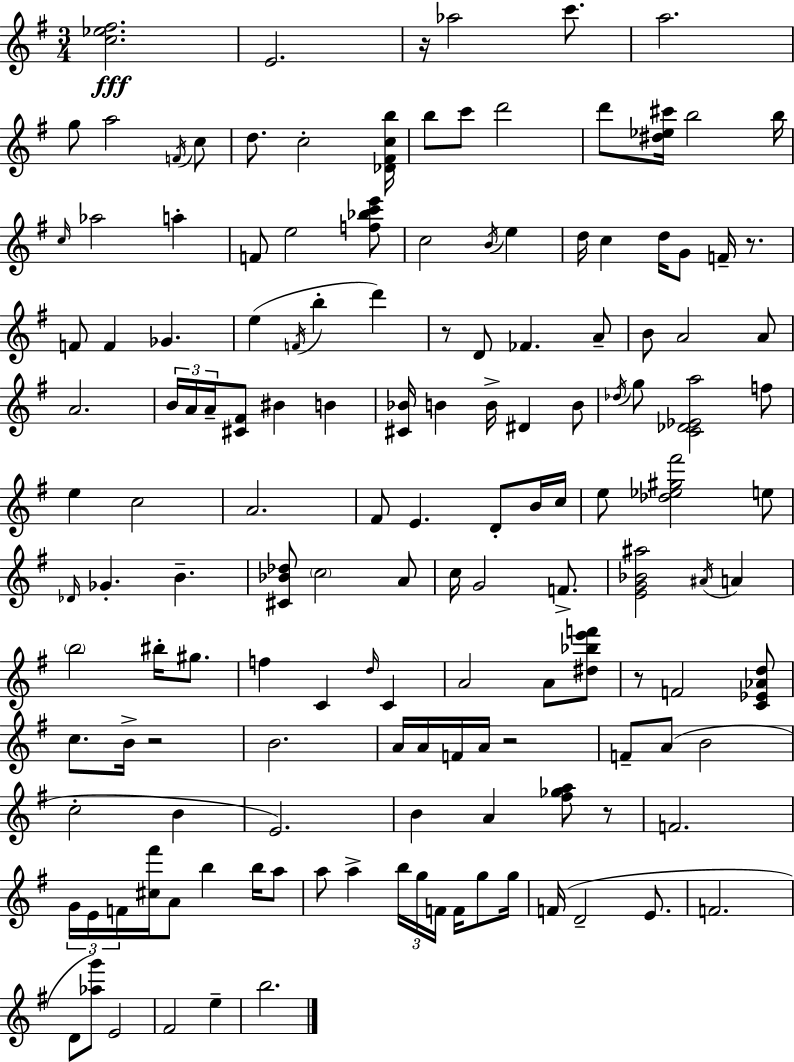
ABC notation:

X:1
T:
M:3/4
L:1/8
K:G
!fff![c_ef]6 | E6 | z/2 _a4 c'3/2 | a6 |
g a4 {/=F/2} c | d3/2 .c4 [_DFcb]/2 | b c' d'4 | d' [^d_e^c']/2 b4 b/2 |
{c/2} _a4 .=a2 | =F e4 [=f_bc'e'] | c4 {/B/2} e2 | d/2 c2 d/2 G !tenuto!=F/2 z3/2 |
=F =F2 _G3 | (e2 {/=F/2} .b2 d'2) | z D _F3 !tenuto!A | B A4 A |
A6 | (3B/2 A/2 !tenuto!A/2 [^CF] ^B2 =B2 | [^C_B]/2 =B2 !accent!=B/2 ^D2 =B | {/_d/2} g [C_D_Ea]4 =f |
e2 c4 | A6 | F E3 .D B/2 c/2 | e [_d_e^gf']4 =e |
{_D/2} ._G3 !tenuto!B3 | [^C_B_d] =c4 A | c/2 G4 !accent!=F3/2 | [EG_B^a]4 {/^A/2} =A2 |
b4 .^b/2 ^g3/2 | =f2 C2 {d/2} C2 | A4 A [^d_be'=f'] | z =F4 [C_E_Ad] |
c3/2 !accent!B/2 z4 | B6 | A/2 A/2 =F/2 A/2 z4 | !tenuto!=F (A B4 |
.c4 B2 | E6) | B2 A2 [f_ga] z | =F6 |
(3G/2 E/2 =F/2 [^c^f']/2 A b2 b/2 a | a !accent!a2 (3b/2 g/2 =F/2 =F/2 g g/2 | (=F/2 !tenuto!D4 E3/2 | =F6 |
D [_ag']) E4 | F4 !tenuto!e2 | b6 |]